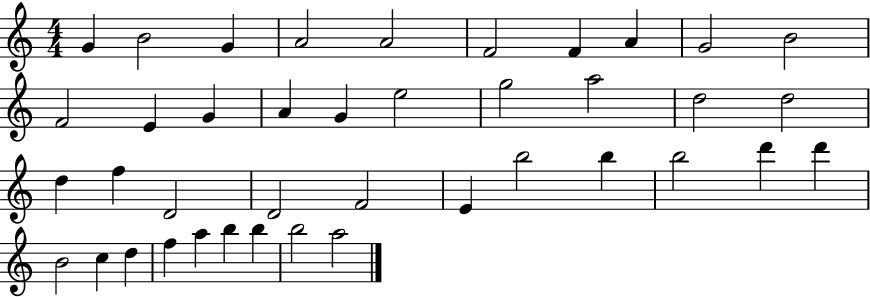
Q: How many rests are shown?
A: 0